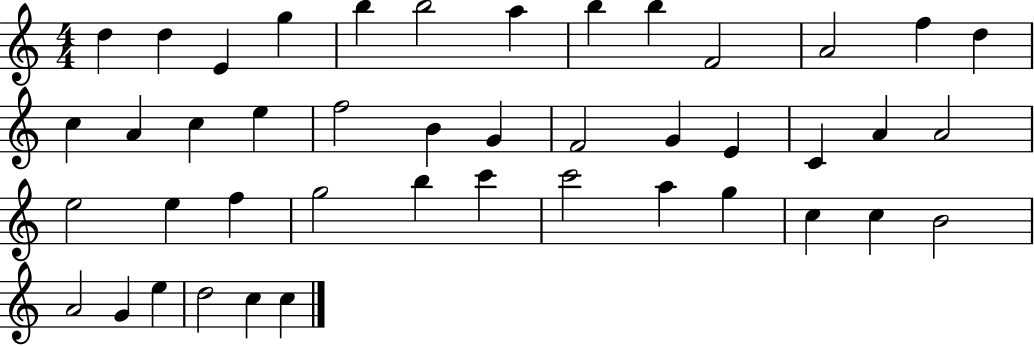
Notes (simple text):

D5/q D5/q E4/q G5/q B5/q B5/h A5/q B5/q B5/q F4/h A4/h F5/q D5/q C5/q A4/q C5/q E5/q F5/h B4/q G4/q F4/h G4/q E4/q C4/q A4/q A4/h E5/h E5/q F5/q G5/h B5/q C6/q C6/h A5/q G5/q C5/q C5/q B4/h A4/h G4/q E5/q D5/h C5/q C5/q